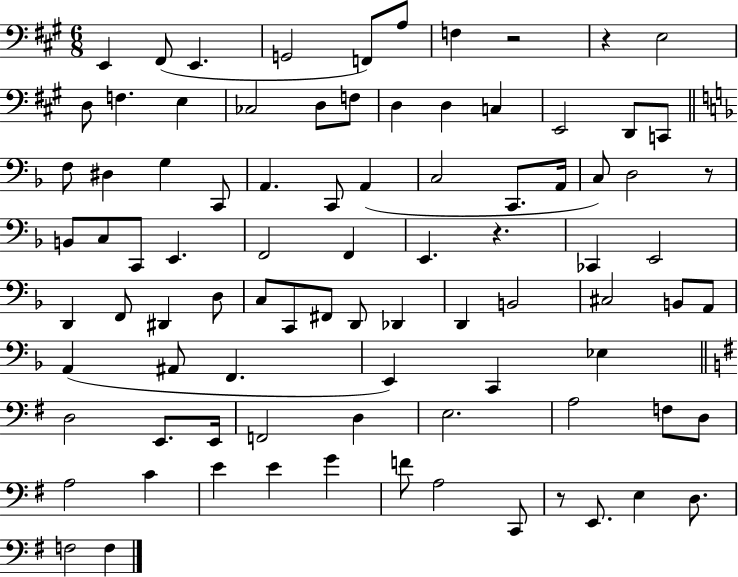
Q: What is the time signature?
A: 6/8